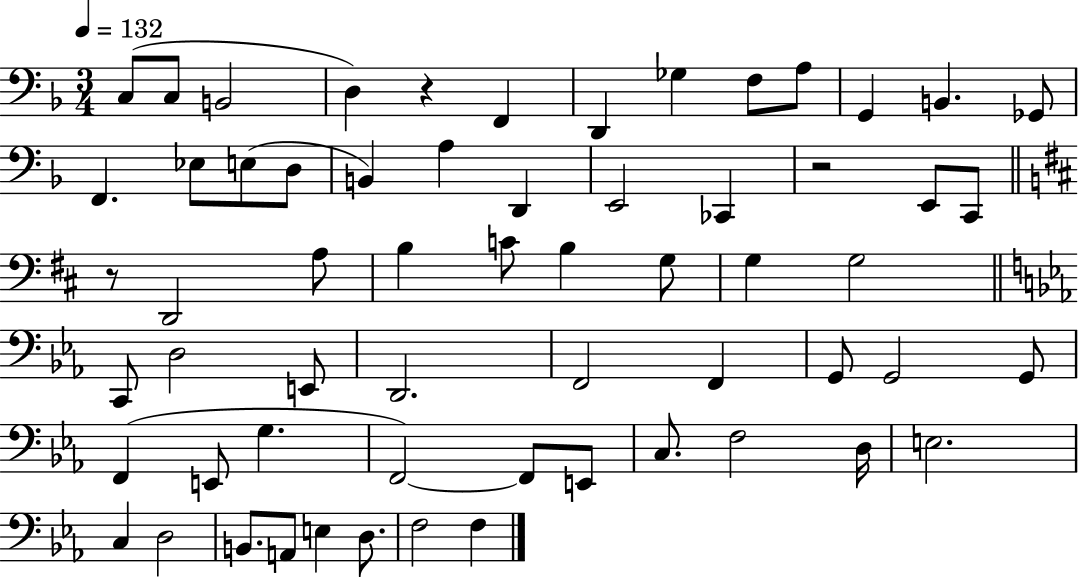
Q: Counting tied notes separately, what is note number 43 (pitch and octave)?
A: G3